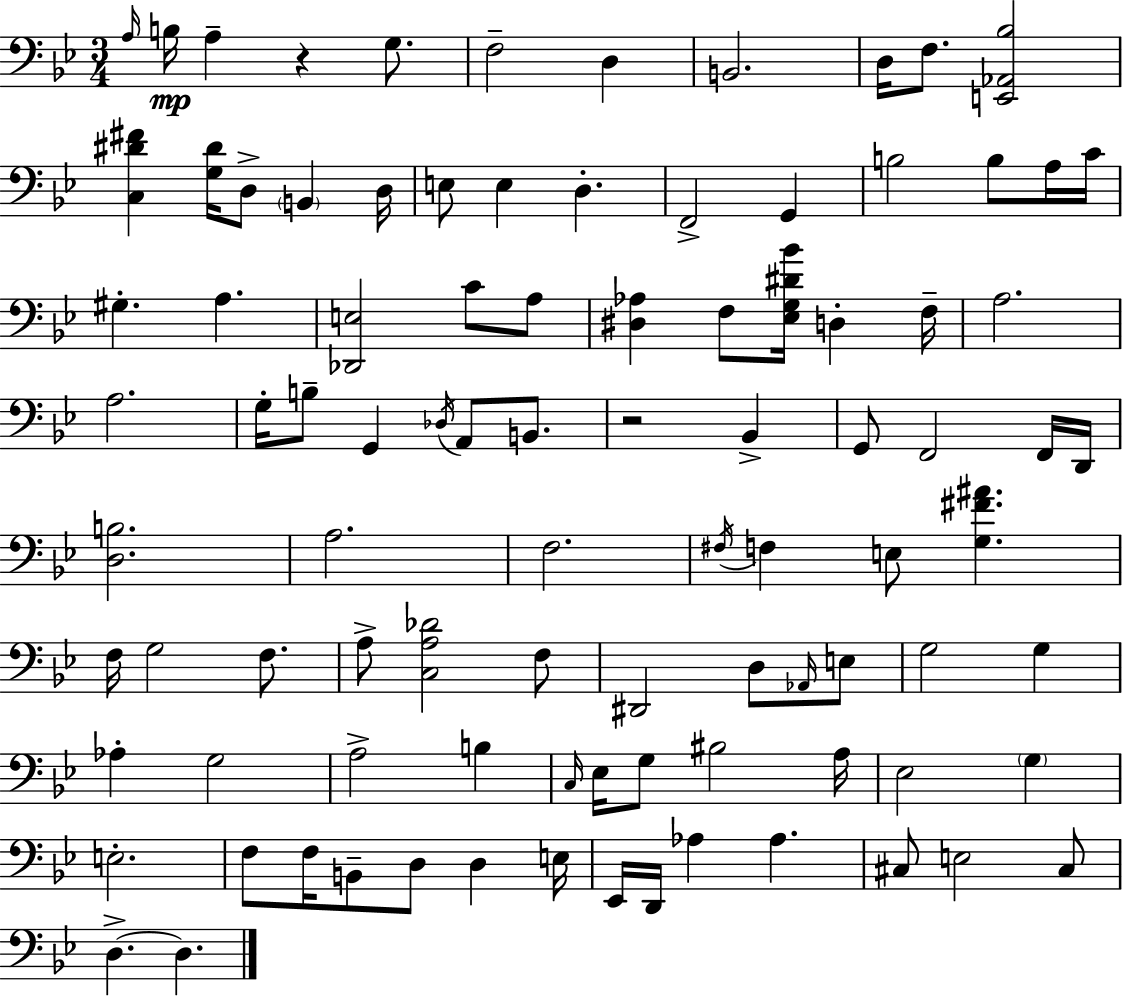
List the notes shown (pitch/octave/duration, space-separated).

{A3/s} B3/s A3/q R/q G3/e. F3/h D3/q B2/h. D3/s F3/e. [E2,Ab2,Bb3]/h [C3,D#4,F#4]/q [G3,D#4]/s D3/e B2/q D3/s E3/e E3/q D3/q. F2/h G2/q B3/h B3/e A3/s C4/s G#3/q. A3/q. [Db2,E3]/h C4/e A3/e [D#3,Ab3]/q F3/e [Eb3,G3,D#4,Bb4]/s D3/q F3/s A3/h. A3/h. G3/s B3/e G2/q {Db3/s} A2/e B2/e. R/h Bb2/q G2/e F2/h F2/s D2/s [D3,B3]/h. A3/h. F3/h. {F#3/s} F3/q E3/e [G3,F#4,A#4]/q. F3/s G3/h F3/e. A3/e [C3,A3,Db4]/h F3/e D#2/h D3/e {Ab2/s} E3/e G3/h G3/q Ab3/q G3/h A3/h B3/q {C3/s} Eb3/s G3/e B#3/h A3/s Eb3/h G3/q E3/h. F3/e F3/s B2/e D3/e D3/q E3/s Eb2/s D2/s Ab3/q Ab3/q. C#3/e E3/h C#3/e D3/q. D3/q.